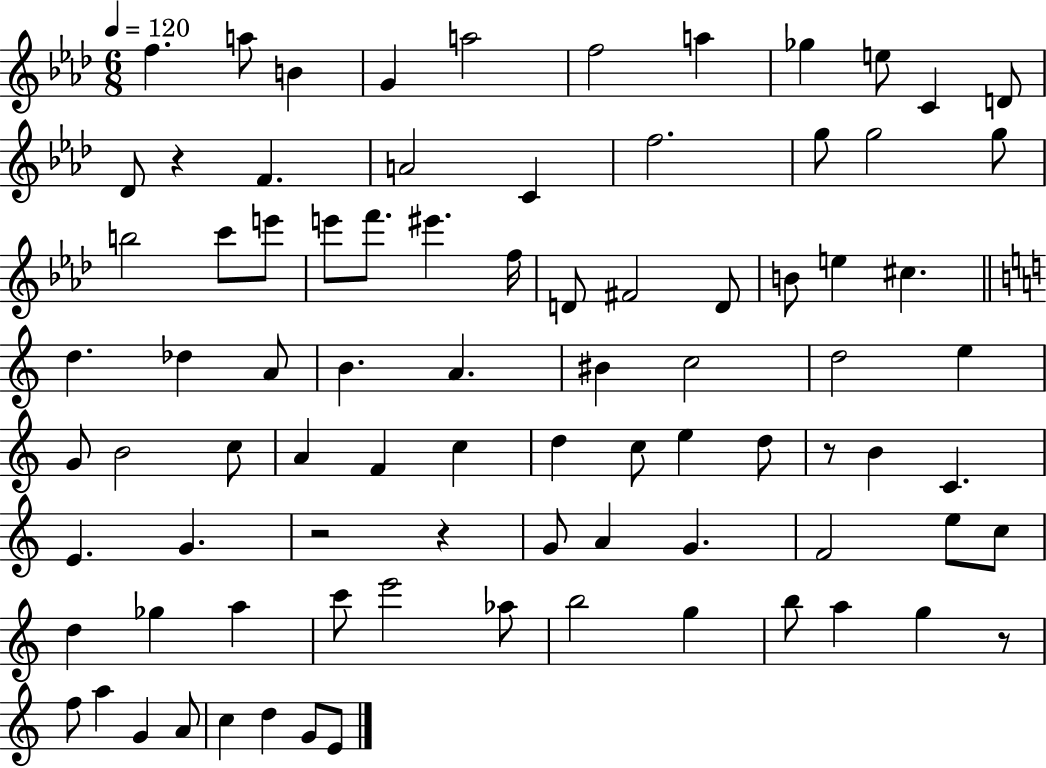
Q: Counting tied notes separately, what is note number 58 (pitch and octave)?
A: G4